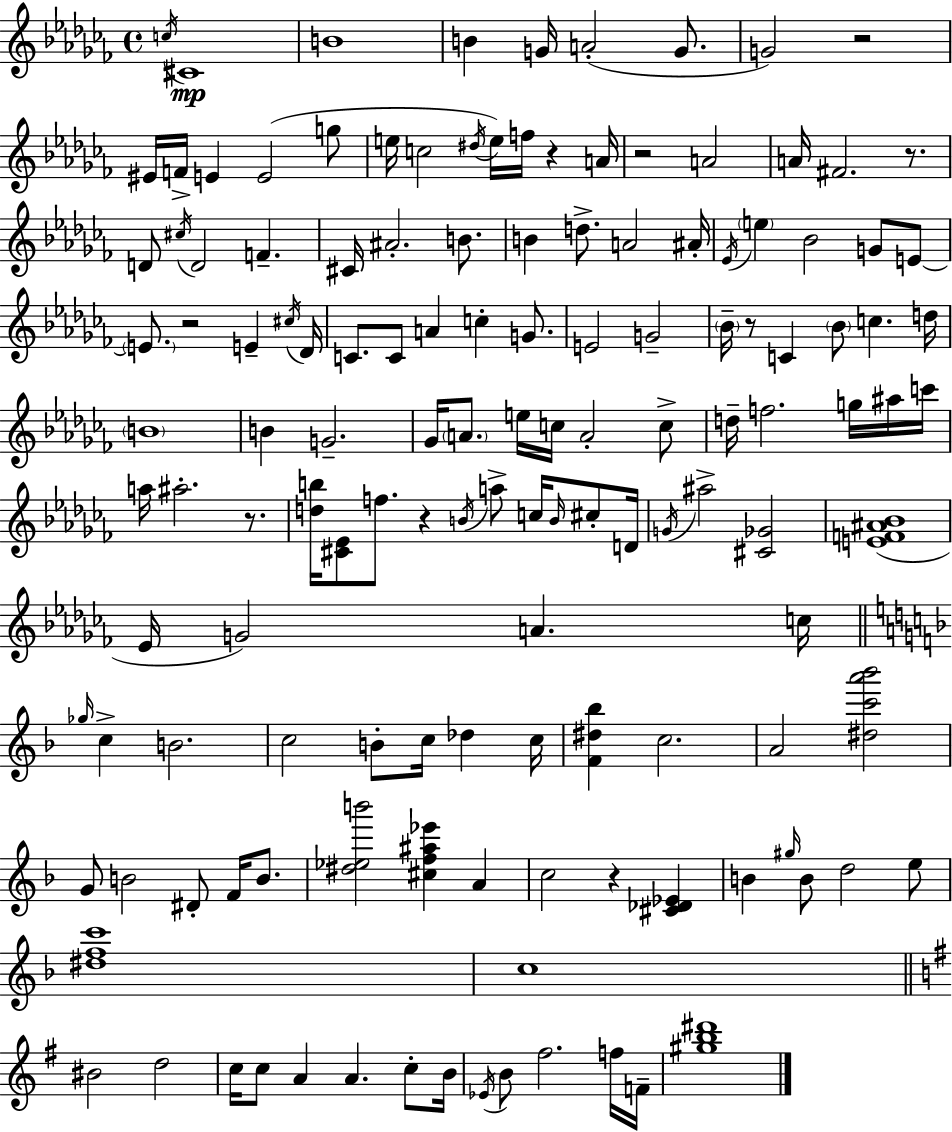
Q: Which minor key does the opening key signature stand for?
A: Ab minor